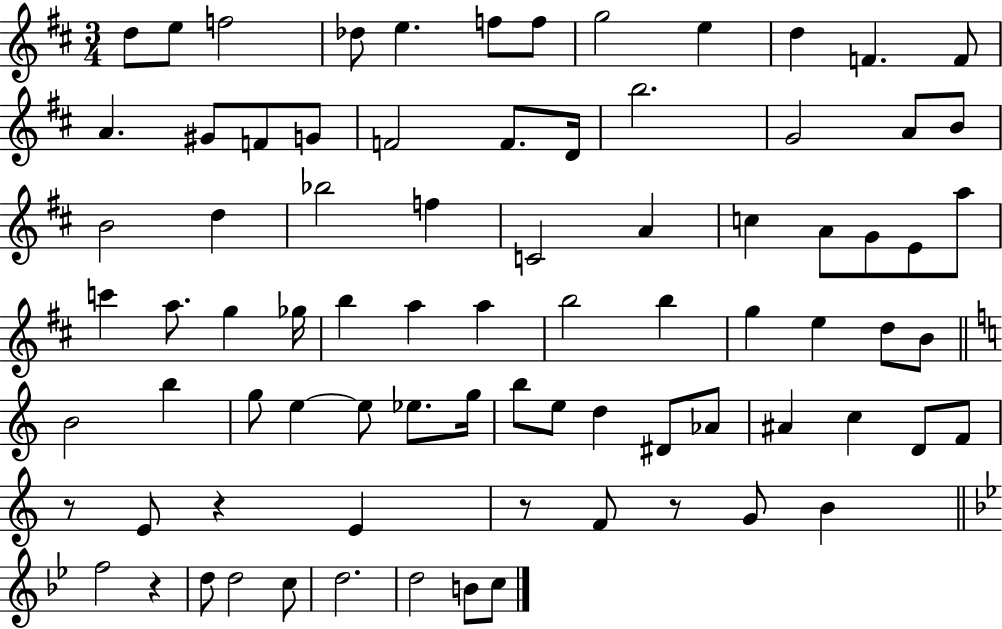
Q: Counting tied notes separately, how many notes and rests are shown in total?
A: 81